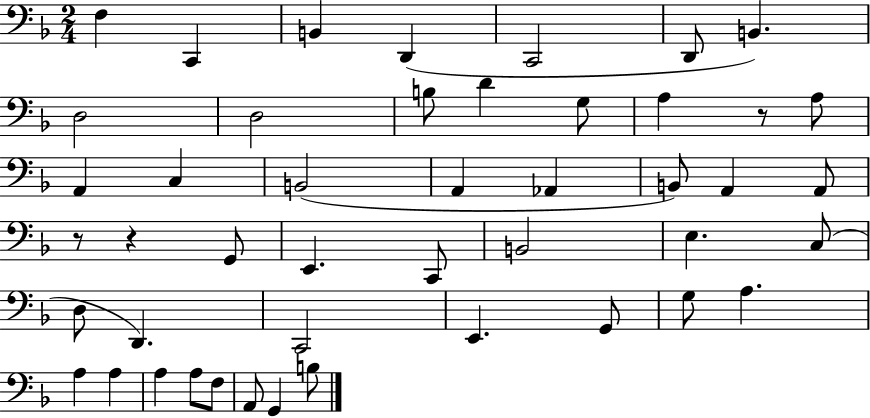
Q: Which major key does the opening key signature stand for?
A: F major